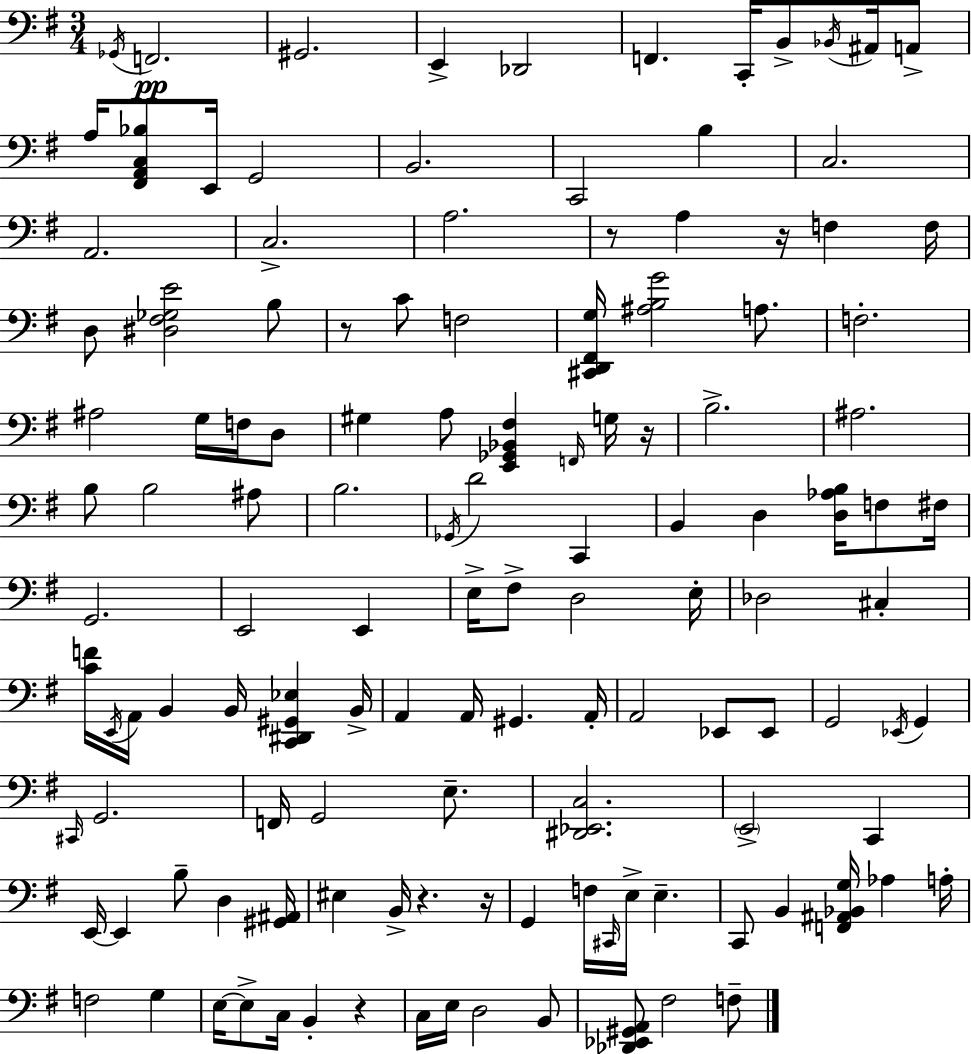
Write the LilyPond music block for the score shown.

{
  \clef bass
  \numericTimeSignature
  \time 3/4
  \key e \minor
  \acciaccatura { ges,16 }\pp f,2. | gis,2. | e,4-> des,2 | f,4. c,16-. b,8-> \acciaccatura { bes,16 } ais,16 a,8-> | \break a16 <fis, a, c bes>8 e,16 g,2 | b,2. | c,2 b4 | c2. | \break a,2. | c2.-> | a2. | r8 a4 r16 f4 f16 | \break d8 <dis fis ges e'>2 b8 | r8 c'8 f2 | <cis, d, fis, g>16 <ais b g'>2 a8. | f2.-. | \break ais2 g16 f16 d8 | gis4 a8 <e, ges, bes, fis>4 \grace { f,16 } g16 r16 | b2.-> | ais2. | \break b8 b2 ais8 | b2. | \acciaccatura { ges,16 } d'2 c,4 | b,4 d4 <d aes b>16 f8 fis16 | \break g,2. | e,2 e,4 | e16-> fis8-> d2 e16-. | des2 cis4-. | \break <c' f'>16 \acciaccatura { e,16 } a,16 b,4 b,16 <c, dis, gis, ees>4 b,16-> | a,4 a,16 gis,4. a,16-. | a,2 ees,8 ees,8 | g,2 \acciaccatura { ees,16 } g,4 | \break \grace { cis,16 } g,2. | f,16 g,2 e8.-- | <dis, ees, c>2. | \parenthesize e,2-> c,4 | \break e,16~ e,4 b8-- d4 <gis, ais,>16 | eis4 b,16-> r4. r16 | g,4 f16 \grace { cis,16 } e16-> e4.-- | c,8 b,4 <f, ais, bes, g>16 aes4 a16-. | \break f2 g4 | e16~ e8-> c16 b,4-. r4 | c16 e16 d2 b,8 | <des, ees, gis, a,>8 fis2 f8-- | \break \bar "|."
}